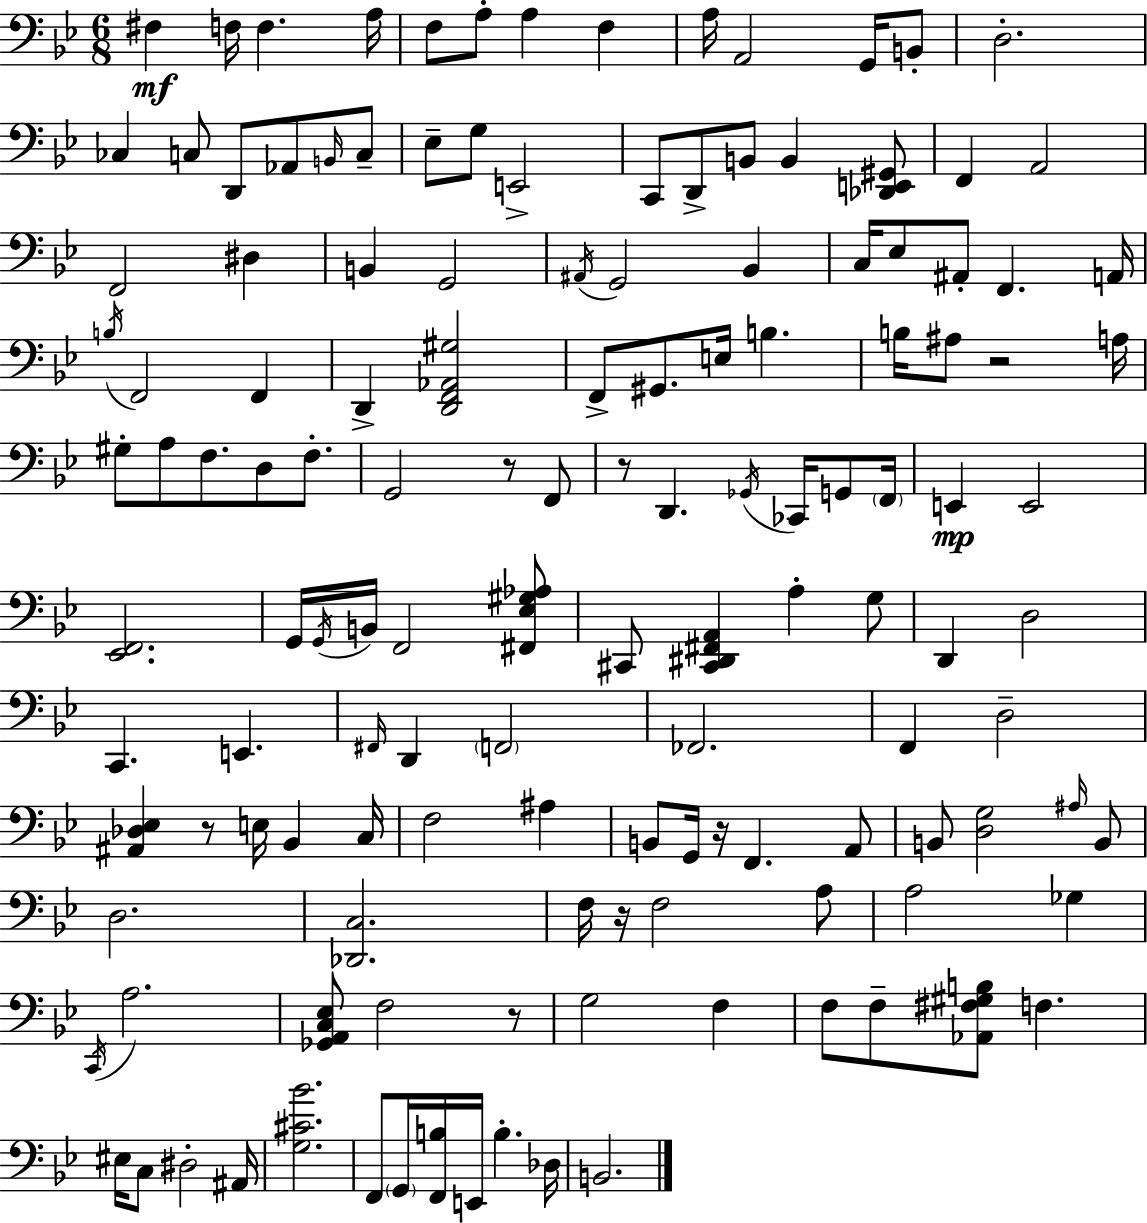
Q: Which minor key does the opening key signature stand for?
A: G minor